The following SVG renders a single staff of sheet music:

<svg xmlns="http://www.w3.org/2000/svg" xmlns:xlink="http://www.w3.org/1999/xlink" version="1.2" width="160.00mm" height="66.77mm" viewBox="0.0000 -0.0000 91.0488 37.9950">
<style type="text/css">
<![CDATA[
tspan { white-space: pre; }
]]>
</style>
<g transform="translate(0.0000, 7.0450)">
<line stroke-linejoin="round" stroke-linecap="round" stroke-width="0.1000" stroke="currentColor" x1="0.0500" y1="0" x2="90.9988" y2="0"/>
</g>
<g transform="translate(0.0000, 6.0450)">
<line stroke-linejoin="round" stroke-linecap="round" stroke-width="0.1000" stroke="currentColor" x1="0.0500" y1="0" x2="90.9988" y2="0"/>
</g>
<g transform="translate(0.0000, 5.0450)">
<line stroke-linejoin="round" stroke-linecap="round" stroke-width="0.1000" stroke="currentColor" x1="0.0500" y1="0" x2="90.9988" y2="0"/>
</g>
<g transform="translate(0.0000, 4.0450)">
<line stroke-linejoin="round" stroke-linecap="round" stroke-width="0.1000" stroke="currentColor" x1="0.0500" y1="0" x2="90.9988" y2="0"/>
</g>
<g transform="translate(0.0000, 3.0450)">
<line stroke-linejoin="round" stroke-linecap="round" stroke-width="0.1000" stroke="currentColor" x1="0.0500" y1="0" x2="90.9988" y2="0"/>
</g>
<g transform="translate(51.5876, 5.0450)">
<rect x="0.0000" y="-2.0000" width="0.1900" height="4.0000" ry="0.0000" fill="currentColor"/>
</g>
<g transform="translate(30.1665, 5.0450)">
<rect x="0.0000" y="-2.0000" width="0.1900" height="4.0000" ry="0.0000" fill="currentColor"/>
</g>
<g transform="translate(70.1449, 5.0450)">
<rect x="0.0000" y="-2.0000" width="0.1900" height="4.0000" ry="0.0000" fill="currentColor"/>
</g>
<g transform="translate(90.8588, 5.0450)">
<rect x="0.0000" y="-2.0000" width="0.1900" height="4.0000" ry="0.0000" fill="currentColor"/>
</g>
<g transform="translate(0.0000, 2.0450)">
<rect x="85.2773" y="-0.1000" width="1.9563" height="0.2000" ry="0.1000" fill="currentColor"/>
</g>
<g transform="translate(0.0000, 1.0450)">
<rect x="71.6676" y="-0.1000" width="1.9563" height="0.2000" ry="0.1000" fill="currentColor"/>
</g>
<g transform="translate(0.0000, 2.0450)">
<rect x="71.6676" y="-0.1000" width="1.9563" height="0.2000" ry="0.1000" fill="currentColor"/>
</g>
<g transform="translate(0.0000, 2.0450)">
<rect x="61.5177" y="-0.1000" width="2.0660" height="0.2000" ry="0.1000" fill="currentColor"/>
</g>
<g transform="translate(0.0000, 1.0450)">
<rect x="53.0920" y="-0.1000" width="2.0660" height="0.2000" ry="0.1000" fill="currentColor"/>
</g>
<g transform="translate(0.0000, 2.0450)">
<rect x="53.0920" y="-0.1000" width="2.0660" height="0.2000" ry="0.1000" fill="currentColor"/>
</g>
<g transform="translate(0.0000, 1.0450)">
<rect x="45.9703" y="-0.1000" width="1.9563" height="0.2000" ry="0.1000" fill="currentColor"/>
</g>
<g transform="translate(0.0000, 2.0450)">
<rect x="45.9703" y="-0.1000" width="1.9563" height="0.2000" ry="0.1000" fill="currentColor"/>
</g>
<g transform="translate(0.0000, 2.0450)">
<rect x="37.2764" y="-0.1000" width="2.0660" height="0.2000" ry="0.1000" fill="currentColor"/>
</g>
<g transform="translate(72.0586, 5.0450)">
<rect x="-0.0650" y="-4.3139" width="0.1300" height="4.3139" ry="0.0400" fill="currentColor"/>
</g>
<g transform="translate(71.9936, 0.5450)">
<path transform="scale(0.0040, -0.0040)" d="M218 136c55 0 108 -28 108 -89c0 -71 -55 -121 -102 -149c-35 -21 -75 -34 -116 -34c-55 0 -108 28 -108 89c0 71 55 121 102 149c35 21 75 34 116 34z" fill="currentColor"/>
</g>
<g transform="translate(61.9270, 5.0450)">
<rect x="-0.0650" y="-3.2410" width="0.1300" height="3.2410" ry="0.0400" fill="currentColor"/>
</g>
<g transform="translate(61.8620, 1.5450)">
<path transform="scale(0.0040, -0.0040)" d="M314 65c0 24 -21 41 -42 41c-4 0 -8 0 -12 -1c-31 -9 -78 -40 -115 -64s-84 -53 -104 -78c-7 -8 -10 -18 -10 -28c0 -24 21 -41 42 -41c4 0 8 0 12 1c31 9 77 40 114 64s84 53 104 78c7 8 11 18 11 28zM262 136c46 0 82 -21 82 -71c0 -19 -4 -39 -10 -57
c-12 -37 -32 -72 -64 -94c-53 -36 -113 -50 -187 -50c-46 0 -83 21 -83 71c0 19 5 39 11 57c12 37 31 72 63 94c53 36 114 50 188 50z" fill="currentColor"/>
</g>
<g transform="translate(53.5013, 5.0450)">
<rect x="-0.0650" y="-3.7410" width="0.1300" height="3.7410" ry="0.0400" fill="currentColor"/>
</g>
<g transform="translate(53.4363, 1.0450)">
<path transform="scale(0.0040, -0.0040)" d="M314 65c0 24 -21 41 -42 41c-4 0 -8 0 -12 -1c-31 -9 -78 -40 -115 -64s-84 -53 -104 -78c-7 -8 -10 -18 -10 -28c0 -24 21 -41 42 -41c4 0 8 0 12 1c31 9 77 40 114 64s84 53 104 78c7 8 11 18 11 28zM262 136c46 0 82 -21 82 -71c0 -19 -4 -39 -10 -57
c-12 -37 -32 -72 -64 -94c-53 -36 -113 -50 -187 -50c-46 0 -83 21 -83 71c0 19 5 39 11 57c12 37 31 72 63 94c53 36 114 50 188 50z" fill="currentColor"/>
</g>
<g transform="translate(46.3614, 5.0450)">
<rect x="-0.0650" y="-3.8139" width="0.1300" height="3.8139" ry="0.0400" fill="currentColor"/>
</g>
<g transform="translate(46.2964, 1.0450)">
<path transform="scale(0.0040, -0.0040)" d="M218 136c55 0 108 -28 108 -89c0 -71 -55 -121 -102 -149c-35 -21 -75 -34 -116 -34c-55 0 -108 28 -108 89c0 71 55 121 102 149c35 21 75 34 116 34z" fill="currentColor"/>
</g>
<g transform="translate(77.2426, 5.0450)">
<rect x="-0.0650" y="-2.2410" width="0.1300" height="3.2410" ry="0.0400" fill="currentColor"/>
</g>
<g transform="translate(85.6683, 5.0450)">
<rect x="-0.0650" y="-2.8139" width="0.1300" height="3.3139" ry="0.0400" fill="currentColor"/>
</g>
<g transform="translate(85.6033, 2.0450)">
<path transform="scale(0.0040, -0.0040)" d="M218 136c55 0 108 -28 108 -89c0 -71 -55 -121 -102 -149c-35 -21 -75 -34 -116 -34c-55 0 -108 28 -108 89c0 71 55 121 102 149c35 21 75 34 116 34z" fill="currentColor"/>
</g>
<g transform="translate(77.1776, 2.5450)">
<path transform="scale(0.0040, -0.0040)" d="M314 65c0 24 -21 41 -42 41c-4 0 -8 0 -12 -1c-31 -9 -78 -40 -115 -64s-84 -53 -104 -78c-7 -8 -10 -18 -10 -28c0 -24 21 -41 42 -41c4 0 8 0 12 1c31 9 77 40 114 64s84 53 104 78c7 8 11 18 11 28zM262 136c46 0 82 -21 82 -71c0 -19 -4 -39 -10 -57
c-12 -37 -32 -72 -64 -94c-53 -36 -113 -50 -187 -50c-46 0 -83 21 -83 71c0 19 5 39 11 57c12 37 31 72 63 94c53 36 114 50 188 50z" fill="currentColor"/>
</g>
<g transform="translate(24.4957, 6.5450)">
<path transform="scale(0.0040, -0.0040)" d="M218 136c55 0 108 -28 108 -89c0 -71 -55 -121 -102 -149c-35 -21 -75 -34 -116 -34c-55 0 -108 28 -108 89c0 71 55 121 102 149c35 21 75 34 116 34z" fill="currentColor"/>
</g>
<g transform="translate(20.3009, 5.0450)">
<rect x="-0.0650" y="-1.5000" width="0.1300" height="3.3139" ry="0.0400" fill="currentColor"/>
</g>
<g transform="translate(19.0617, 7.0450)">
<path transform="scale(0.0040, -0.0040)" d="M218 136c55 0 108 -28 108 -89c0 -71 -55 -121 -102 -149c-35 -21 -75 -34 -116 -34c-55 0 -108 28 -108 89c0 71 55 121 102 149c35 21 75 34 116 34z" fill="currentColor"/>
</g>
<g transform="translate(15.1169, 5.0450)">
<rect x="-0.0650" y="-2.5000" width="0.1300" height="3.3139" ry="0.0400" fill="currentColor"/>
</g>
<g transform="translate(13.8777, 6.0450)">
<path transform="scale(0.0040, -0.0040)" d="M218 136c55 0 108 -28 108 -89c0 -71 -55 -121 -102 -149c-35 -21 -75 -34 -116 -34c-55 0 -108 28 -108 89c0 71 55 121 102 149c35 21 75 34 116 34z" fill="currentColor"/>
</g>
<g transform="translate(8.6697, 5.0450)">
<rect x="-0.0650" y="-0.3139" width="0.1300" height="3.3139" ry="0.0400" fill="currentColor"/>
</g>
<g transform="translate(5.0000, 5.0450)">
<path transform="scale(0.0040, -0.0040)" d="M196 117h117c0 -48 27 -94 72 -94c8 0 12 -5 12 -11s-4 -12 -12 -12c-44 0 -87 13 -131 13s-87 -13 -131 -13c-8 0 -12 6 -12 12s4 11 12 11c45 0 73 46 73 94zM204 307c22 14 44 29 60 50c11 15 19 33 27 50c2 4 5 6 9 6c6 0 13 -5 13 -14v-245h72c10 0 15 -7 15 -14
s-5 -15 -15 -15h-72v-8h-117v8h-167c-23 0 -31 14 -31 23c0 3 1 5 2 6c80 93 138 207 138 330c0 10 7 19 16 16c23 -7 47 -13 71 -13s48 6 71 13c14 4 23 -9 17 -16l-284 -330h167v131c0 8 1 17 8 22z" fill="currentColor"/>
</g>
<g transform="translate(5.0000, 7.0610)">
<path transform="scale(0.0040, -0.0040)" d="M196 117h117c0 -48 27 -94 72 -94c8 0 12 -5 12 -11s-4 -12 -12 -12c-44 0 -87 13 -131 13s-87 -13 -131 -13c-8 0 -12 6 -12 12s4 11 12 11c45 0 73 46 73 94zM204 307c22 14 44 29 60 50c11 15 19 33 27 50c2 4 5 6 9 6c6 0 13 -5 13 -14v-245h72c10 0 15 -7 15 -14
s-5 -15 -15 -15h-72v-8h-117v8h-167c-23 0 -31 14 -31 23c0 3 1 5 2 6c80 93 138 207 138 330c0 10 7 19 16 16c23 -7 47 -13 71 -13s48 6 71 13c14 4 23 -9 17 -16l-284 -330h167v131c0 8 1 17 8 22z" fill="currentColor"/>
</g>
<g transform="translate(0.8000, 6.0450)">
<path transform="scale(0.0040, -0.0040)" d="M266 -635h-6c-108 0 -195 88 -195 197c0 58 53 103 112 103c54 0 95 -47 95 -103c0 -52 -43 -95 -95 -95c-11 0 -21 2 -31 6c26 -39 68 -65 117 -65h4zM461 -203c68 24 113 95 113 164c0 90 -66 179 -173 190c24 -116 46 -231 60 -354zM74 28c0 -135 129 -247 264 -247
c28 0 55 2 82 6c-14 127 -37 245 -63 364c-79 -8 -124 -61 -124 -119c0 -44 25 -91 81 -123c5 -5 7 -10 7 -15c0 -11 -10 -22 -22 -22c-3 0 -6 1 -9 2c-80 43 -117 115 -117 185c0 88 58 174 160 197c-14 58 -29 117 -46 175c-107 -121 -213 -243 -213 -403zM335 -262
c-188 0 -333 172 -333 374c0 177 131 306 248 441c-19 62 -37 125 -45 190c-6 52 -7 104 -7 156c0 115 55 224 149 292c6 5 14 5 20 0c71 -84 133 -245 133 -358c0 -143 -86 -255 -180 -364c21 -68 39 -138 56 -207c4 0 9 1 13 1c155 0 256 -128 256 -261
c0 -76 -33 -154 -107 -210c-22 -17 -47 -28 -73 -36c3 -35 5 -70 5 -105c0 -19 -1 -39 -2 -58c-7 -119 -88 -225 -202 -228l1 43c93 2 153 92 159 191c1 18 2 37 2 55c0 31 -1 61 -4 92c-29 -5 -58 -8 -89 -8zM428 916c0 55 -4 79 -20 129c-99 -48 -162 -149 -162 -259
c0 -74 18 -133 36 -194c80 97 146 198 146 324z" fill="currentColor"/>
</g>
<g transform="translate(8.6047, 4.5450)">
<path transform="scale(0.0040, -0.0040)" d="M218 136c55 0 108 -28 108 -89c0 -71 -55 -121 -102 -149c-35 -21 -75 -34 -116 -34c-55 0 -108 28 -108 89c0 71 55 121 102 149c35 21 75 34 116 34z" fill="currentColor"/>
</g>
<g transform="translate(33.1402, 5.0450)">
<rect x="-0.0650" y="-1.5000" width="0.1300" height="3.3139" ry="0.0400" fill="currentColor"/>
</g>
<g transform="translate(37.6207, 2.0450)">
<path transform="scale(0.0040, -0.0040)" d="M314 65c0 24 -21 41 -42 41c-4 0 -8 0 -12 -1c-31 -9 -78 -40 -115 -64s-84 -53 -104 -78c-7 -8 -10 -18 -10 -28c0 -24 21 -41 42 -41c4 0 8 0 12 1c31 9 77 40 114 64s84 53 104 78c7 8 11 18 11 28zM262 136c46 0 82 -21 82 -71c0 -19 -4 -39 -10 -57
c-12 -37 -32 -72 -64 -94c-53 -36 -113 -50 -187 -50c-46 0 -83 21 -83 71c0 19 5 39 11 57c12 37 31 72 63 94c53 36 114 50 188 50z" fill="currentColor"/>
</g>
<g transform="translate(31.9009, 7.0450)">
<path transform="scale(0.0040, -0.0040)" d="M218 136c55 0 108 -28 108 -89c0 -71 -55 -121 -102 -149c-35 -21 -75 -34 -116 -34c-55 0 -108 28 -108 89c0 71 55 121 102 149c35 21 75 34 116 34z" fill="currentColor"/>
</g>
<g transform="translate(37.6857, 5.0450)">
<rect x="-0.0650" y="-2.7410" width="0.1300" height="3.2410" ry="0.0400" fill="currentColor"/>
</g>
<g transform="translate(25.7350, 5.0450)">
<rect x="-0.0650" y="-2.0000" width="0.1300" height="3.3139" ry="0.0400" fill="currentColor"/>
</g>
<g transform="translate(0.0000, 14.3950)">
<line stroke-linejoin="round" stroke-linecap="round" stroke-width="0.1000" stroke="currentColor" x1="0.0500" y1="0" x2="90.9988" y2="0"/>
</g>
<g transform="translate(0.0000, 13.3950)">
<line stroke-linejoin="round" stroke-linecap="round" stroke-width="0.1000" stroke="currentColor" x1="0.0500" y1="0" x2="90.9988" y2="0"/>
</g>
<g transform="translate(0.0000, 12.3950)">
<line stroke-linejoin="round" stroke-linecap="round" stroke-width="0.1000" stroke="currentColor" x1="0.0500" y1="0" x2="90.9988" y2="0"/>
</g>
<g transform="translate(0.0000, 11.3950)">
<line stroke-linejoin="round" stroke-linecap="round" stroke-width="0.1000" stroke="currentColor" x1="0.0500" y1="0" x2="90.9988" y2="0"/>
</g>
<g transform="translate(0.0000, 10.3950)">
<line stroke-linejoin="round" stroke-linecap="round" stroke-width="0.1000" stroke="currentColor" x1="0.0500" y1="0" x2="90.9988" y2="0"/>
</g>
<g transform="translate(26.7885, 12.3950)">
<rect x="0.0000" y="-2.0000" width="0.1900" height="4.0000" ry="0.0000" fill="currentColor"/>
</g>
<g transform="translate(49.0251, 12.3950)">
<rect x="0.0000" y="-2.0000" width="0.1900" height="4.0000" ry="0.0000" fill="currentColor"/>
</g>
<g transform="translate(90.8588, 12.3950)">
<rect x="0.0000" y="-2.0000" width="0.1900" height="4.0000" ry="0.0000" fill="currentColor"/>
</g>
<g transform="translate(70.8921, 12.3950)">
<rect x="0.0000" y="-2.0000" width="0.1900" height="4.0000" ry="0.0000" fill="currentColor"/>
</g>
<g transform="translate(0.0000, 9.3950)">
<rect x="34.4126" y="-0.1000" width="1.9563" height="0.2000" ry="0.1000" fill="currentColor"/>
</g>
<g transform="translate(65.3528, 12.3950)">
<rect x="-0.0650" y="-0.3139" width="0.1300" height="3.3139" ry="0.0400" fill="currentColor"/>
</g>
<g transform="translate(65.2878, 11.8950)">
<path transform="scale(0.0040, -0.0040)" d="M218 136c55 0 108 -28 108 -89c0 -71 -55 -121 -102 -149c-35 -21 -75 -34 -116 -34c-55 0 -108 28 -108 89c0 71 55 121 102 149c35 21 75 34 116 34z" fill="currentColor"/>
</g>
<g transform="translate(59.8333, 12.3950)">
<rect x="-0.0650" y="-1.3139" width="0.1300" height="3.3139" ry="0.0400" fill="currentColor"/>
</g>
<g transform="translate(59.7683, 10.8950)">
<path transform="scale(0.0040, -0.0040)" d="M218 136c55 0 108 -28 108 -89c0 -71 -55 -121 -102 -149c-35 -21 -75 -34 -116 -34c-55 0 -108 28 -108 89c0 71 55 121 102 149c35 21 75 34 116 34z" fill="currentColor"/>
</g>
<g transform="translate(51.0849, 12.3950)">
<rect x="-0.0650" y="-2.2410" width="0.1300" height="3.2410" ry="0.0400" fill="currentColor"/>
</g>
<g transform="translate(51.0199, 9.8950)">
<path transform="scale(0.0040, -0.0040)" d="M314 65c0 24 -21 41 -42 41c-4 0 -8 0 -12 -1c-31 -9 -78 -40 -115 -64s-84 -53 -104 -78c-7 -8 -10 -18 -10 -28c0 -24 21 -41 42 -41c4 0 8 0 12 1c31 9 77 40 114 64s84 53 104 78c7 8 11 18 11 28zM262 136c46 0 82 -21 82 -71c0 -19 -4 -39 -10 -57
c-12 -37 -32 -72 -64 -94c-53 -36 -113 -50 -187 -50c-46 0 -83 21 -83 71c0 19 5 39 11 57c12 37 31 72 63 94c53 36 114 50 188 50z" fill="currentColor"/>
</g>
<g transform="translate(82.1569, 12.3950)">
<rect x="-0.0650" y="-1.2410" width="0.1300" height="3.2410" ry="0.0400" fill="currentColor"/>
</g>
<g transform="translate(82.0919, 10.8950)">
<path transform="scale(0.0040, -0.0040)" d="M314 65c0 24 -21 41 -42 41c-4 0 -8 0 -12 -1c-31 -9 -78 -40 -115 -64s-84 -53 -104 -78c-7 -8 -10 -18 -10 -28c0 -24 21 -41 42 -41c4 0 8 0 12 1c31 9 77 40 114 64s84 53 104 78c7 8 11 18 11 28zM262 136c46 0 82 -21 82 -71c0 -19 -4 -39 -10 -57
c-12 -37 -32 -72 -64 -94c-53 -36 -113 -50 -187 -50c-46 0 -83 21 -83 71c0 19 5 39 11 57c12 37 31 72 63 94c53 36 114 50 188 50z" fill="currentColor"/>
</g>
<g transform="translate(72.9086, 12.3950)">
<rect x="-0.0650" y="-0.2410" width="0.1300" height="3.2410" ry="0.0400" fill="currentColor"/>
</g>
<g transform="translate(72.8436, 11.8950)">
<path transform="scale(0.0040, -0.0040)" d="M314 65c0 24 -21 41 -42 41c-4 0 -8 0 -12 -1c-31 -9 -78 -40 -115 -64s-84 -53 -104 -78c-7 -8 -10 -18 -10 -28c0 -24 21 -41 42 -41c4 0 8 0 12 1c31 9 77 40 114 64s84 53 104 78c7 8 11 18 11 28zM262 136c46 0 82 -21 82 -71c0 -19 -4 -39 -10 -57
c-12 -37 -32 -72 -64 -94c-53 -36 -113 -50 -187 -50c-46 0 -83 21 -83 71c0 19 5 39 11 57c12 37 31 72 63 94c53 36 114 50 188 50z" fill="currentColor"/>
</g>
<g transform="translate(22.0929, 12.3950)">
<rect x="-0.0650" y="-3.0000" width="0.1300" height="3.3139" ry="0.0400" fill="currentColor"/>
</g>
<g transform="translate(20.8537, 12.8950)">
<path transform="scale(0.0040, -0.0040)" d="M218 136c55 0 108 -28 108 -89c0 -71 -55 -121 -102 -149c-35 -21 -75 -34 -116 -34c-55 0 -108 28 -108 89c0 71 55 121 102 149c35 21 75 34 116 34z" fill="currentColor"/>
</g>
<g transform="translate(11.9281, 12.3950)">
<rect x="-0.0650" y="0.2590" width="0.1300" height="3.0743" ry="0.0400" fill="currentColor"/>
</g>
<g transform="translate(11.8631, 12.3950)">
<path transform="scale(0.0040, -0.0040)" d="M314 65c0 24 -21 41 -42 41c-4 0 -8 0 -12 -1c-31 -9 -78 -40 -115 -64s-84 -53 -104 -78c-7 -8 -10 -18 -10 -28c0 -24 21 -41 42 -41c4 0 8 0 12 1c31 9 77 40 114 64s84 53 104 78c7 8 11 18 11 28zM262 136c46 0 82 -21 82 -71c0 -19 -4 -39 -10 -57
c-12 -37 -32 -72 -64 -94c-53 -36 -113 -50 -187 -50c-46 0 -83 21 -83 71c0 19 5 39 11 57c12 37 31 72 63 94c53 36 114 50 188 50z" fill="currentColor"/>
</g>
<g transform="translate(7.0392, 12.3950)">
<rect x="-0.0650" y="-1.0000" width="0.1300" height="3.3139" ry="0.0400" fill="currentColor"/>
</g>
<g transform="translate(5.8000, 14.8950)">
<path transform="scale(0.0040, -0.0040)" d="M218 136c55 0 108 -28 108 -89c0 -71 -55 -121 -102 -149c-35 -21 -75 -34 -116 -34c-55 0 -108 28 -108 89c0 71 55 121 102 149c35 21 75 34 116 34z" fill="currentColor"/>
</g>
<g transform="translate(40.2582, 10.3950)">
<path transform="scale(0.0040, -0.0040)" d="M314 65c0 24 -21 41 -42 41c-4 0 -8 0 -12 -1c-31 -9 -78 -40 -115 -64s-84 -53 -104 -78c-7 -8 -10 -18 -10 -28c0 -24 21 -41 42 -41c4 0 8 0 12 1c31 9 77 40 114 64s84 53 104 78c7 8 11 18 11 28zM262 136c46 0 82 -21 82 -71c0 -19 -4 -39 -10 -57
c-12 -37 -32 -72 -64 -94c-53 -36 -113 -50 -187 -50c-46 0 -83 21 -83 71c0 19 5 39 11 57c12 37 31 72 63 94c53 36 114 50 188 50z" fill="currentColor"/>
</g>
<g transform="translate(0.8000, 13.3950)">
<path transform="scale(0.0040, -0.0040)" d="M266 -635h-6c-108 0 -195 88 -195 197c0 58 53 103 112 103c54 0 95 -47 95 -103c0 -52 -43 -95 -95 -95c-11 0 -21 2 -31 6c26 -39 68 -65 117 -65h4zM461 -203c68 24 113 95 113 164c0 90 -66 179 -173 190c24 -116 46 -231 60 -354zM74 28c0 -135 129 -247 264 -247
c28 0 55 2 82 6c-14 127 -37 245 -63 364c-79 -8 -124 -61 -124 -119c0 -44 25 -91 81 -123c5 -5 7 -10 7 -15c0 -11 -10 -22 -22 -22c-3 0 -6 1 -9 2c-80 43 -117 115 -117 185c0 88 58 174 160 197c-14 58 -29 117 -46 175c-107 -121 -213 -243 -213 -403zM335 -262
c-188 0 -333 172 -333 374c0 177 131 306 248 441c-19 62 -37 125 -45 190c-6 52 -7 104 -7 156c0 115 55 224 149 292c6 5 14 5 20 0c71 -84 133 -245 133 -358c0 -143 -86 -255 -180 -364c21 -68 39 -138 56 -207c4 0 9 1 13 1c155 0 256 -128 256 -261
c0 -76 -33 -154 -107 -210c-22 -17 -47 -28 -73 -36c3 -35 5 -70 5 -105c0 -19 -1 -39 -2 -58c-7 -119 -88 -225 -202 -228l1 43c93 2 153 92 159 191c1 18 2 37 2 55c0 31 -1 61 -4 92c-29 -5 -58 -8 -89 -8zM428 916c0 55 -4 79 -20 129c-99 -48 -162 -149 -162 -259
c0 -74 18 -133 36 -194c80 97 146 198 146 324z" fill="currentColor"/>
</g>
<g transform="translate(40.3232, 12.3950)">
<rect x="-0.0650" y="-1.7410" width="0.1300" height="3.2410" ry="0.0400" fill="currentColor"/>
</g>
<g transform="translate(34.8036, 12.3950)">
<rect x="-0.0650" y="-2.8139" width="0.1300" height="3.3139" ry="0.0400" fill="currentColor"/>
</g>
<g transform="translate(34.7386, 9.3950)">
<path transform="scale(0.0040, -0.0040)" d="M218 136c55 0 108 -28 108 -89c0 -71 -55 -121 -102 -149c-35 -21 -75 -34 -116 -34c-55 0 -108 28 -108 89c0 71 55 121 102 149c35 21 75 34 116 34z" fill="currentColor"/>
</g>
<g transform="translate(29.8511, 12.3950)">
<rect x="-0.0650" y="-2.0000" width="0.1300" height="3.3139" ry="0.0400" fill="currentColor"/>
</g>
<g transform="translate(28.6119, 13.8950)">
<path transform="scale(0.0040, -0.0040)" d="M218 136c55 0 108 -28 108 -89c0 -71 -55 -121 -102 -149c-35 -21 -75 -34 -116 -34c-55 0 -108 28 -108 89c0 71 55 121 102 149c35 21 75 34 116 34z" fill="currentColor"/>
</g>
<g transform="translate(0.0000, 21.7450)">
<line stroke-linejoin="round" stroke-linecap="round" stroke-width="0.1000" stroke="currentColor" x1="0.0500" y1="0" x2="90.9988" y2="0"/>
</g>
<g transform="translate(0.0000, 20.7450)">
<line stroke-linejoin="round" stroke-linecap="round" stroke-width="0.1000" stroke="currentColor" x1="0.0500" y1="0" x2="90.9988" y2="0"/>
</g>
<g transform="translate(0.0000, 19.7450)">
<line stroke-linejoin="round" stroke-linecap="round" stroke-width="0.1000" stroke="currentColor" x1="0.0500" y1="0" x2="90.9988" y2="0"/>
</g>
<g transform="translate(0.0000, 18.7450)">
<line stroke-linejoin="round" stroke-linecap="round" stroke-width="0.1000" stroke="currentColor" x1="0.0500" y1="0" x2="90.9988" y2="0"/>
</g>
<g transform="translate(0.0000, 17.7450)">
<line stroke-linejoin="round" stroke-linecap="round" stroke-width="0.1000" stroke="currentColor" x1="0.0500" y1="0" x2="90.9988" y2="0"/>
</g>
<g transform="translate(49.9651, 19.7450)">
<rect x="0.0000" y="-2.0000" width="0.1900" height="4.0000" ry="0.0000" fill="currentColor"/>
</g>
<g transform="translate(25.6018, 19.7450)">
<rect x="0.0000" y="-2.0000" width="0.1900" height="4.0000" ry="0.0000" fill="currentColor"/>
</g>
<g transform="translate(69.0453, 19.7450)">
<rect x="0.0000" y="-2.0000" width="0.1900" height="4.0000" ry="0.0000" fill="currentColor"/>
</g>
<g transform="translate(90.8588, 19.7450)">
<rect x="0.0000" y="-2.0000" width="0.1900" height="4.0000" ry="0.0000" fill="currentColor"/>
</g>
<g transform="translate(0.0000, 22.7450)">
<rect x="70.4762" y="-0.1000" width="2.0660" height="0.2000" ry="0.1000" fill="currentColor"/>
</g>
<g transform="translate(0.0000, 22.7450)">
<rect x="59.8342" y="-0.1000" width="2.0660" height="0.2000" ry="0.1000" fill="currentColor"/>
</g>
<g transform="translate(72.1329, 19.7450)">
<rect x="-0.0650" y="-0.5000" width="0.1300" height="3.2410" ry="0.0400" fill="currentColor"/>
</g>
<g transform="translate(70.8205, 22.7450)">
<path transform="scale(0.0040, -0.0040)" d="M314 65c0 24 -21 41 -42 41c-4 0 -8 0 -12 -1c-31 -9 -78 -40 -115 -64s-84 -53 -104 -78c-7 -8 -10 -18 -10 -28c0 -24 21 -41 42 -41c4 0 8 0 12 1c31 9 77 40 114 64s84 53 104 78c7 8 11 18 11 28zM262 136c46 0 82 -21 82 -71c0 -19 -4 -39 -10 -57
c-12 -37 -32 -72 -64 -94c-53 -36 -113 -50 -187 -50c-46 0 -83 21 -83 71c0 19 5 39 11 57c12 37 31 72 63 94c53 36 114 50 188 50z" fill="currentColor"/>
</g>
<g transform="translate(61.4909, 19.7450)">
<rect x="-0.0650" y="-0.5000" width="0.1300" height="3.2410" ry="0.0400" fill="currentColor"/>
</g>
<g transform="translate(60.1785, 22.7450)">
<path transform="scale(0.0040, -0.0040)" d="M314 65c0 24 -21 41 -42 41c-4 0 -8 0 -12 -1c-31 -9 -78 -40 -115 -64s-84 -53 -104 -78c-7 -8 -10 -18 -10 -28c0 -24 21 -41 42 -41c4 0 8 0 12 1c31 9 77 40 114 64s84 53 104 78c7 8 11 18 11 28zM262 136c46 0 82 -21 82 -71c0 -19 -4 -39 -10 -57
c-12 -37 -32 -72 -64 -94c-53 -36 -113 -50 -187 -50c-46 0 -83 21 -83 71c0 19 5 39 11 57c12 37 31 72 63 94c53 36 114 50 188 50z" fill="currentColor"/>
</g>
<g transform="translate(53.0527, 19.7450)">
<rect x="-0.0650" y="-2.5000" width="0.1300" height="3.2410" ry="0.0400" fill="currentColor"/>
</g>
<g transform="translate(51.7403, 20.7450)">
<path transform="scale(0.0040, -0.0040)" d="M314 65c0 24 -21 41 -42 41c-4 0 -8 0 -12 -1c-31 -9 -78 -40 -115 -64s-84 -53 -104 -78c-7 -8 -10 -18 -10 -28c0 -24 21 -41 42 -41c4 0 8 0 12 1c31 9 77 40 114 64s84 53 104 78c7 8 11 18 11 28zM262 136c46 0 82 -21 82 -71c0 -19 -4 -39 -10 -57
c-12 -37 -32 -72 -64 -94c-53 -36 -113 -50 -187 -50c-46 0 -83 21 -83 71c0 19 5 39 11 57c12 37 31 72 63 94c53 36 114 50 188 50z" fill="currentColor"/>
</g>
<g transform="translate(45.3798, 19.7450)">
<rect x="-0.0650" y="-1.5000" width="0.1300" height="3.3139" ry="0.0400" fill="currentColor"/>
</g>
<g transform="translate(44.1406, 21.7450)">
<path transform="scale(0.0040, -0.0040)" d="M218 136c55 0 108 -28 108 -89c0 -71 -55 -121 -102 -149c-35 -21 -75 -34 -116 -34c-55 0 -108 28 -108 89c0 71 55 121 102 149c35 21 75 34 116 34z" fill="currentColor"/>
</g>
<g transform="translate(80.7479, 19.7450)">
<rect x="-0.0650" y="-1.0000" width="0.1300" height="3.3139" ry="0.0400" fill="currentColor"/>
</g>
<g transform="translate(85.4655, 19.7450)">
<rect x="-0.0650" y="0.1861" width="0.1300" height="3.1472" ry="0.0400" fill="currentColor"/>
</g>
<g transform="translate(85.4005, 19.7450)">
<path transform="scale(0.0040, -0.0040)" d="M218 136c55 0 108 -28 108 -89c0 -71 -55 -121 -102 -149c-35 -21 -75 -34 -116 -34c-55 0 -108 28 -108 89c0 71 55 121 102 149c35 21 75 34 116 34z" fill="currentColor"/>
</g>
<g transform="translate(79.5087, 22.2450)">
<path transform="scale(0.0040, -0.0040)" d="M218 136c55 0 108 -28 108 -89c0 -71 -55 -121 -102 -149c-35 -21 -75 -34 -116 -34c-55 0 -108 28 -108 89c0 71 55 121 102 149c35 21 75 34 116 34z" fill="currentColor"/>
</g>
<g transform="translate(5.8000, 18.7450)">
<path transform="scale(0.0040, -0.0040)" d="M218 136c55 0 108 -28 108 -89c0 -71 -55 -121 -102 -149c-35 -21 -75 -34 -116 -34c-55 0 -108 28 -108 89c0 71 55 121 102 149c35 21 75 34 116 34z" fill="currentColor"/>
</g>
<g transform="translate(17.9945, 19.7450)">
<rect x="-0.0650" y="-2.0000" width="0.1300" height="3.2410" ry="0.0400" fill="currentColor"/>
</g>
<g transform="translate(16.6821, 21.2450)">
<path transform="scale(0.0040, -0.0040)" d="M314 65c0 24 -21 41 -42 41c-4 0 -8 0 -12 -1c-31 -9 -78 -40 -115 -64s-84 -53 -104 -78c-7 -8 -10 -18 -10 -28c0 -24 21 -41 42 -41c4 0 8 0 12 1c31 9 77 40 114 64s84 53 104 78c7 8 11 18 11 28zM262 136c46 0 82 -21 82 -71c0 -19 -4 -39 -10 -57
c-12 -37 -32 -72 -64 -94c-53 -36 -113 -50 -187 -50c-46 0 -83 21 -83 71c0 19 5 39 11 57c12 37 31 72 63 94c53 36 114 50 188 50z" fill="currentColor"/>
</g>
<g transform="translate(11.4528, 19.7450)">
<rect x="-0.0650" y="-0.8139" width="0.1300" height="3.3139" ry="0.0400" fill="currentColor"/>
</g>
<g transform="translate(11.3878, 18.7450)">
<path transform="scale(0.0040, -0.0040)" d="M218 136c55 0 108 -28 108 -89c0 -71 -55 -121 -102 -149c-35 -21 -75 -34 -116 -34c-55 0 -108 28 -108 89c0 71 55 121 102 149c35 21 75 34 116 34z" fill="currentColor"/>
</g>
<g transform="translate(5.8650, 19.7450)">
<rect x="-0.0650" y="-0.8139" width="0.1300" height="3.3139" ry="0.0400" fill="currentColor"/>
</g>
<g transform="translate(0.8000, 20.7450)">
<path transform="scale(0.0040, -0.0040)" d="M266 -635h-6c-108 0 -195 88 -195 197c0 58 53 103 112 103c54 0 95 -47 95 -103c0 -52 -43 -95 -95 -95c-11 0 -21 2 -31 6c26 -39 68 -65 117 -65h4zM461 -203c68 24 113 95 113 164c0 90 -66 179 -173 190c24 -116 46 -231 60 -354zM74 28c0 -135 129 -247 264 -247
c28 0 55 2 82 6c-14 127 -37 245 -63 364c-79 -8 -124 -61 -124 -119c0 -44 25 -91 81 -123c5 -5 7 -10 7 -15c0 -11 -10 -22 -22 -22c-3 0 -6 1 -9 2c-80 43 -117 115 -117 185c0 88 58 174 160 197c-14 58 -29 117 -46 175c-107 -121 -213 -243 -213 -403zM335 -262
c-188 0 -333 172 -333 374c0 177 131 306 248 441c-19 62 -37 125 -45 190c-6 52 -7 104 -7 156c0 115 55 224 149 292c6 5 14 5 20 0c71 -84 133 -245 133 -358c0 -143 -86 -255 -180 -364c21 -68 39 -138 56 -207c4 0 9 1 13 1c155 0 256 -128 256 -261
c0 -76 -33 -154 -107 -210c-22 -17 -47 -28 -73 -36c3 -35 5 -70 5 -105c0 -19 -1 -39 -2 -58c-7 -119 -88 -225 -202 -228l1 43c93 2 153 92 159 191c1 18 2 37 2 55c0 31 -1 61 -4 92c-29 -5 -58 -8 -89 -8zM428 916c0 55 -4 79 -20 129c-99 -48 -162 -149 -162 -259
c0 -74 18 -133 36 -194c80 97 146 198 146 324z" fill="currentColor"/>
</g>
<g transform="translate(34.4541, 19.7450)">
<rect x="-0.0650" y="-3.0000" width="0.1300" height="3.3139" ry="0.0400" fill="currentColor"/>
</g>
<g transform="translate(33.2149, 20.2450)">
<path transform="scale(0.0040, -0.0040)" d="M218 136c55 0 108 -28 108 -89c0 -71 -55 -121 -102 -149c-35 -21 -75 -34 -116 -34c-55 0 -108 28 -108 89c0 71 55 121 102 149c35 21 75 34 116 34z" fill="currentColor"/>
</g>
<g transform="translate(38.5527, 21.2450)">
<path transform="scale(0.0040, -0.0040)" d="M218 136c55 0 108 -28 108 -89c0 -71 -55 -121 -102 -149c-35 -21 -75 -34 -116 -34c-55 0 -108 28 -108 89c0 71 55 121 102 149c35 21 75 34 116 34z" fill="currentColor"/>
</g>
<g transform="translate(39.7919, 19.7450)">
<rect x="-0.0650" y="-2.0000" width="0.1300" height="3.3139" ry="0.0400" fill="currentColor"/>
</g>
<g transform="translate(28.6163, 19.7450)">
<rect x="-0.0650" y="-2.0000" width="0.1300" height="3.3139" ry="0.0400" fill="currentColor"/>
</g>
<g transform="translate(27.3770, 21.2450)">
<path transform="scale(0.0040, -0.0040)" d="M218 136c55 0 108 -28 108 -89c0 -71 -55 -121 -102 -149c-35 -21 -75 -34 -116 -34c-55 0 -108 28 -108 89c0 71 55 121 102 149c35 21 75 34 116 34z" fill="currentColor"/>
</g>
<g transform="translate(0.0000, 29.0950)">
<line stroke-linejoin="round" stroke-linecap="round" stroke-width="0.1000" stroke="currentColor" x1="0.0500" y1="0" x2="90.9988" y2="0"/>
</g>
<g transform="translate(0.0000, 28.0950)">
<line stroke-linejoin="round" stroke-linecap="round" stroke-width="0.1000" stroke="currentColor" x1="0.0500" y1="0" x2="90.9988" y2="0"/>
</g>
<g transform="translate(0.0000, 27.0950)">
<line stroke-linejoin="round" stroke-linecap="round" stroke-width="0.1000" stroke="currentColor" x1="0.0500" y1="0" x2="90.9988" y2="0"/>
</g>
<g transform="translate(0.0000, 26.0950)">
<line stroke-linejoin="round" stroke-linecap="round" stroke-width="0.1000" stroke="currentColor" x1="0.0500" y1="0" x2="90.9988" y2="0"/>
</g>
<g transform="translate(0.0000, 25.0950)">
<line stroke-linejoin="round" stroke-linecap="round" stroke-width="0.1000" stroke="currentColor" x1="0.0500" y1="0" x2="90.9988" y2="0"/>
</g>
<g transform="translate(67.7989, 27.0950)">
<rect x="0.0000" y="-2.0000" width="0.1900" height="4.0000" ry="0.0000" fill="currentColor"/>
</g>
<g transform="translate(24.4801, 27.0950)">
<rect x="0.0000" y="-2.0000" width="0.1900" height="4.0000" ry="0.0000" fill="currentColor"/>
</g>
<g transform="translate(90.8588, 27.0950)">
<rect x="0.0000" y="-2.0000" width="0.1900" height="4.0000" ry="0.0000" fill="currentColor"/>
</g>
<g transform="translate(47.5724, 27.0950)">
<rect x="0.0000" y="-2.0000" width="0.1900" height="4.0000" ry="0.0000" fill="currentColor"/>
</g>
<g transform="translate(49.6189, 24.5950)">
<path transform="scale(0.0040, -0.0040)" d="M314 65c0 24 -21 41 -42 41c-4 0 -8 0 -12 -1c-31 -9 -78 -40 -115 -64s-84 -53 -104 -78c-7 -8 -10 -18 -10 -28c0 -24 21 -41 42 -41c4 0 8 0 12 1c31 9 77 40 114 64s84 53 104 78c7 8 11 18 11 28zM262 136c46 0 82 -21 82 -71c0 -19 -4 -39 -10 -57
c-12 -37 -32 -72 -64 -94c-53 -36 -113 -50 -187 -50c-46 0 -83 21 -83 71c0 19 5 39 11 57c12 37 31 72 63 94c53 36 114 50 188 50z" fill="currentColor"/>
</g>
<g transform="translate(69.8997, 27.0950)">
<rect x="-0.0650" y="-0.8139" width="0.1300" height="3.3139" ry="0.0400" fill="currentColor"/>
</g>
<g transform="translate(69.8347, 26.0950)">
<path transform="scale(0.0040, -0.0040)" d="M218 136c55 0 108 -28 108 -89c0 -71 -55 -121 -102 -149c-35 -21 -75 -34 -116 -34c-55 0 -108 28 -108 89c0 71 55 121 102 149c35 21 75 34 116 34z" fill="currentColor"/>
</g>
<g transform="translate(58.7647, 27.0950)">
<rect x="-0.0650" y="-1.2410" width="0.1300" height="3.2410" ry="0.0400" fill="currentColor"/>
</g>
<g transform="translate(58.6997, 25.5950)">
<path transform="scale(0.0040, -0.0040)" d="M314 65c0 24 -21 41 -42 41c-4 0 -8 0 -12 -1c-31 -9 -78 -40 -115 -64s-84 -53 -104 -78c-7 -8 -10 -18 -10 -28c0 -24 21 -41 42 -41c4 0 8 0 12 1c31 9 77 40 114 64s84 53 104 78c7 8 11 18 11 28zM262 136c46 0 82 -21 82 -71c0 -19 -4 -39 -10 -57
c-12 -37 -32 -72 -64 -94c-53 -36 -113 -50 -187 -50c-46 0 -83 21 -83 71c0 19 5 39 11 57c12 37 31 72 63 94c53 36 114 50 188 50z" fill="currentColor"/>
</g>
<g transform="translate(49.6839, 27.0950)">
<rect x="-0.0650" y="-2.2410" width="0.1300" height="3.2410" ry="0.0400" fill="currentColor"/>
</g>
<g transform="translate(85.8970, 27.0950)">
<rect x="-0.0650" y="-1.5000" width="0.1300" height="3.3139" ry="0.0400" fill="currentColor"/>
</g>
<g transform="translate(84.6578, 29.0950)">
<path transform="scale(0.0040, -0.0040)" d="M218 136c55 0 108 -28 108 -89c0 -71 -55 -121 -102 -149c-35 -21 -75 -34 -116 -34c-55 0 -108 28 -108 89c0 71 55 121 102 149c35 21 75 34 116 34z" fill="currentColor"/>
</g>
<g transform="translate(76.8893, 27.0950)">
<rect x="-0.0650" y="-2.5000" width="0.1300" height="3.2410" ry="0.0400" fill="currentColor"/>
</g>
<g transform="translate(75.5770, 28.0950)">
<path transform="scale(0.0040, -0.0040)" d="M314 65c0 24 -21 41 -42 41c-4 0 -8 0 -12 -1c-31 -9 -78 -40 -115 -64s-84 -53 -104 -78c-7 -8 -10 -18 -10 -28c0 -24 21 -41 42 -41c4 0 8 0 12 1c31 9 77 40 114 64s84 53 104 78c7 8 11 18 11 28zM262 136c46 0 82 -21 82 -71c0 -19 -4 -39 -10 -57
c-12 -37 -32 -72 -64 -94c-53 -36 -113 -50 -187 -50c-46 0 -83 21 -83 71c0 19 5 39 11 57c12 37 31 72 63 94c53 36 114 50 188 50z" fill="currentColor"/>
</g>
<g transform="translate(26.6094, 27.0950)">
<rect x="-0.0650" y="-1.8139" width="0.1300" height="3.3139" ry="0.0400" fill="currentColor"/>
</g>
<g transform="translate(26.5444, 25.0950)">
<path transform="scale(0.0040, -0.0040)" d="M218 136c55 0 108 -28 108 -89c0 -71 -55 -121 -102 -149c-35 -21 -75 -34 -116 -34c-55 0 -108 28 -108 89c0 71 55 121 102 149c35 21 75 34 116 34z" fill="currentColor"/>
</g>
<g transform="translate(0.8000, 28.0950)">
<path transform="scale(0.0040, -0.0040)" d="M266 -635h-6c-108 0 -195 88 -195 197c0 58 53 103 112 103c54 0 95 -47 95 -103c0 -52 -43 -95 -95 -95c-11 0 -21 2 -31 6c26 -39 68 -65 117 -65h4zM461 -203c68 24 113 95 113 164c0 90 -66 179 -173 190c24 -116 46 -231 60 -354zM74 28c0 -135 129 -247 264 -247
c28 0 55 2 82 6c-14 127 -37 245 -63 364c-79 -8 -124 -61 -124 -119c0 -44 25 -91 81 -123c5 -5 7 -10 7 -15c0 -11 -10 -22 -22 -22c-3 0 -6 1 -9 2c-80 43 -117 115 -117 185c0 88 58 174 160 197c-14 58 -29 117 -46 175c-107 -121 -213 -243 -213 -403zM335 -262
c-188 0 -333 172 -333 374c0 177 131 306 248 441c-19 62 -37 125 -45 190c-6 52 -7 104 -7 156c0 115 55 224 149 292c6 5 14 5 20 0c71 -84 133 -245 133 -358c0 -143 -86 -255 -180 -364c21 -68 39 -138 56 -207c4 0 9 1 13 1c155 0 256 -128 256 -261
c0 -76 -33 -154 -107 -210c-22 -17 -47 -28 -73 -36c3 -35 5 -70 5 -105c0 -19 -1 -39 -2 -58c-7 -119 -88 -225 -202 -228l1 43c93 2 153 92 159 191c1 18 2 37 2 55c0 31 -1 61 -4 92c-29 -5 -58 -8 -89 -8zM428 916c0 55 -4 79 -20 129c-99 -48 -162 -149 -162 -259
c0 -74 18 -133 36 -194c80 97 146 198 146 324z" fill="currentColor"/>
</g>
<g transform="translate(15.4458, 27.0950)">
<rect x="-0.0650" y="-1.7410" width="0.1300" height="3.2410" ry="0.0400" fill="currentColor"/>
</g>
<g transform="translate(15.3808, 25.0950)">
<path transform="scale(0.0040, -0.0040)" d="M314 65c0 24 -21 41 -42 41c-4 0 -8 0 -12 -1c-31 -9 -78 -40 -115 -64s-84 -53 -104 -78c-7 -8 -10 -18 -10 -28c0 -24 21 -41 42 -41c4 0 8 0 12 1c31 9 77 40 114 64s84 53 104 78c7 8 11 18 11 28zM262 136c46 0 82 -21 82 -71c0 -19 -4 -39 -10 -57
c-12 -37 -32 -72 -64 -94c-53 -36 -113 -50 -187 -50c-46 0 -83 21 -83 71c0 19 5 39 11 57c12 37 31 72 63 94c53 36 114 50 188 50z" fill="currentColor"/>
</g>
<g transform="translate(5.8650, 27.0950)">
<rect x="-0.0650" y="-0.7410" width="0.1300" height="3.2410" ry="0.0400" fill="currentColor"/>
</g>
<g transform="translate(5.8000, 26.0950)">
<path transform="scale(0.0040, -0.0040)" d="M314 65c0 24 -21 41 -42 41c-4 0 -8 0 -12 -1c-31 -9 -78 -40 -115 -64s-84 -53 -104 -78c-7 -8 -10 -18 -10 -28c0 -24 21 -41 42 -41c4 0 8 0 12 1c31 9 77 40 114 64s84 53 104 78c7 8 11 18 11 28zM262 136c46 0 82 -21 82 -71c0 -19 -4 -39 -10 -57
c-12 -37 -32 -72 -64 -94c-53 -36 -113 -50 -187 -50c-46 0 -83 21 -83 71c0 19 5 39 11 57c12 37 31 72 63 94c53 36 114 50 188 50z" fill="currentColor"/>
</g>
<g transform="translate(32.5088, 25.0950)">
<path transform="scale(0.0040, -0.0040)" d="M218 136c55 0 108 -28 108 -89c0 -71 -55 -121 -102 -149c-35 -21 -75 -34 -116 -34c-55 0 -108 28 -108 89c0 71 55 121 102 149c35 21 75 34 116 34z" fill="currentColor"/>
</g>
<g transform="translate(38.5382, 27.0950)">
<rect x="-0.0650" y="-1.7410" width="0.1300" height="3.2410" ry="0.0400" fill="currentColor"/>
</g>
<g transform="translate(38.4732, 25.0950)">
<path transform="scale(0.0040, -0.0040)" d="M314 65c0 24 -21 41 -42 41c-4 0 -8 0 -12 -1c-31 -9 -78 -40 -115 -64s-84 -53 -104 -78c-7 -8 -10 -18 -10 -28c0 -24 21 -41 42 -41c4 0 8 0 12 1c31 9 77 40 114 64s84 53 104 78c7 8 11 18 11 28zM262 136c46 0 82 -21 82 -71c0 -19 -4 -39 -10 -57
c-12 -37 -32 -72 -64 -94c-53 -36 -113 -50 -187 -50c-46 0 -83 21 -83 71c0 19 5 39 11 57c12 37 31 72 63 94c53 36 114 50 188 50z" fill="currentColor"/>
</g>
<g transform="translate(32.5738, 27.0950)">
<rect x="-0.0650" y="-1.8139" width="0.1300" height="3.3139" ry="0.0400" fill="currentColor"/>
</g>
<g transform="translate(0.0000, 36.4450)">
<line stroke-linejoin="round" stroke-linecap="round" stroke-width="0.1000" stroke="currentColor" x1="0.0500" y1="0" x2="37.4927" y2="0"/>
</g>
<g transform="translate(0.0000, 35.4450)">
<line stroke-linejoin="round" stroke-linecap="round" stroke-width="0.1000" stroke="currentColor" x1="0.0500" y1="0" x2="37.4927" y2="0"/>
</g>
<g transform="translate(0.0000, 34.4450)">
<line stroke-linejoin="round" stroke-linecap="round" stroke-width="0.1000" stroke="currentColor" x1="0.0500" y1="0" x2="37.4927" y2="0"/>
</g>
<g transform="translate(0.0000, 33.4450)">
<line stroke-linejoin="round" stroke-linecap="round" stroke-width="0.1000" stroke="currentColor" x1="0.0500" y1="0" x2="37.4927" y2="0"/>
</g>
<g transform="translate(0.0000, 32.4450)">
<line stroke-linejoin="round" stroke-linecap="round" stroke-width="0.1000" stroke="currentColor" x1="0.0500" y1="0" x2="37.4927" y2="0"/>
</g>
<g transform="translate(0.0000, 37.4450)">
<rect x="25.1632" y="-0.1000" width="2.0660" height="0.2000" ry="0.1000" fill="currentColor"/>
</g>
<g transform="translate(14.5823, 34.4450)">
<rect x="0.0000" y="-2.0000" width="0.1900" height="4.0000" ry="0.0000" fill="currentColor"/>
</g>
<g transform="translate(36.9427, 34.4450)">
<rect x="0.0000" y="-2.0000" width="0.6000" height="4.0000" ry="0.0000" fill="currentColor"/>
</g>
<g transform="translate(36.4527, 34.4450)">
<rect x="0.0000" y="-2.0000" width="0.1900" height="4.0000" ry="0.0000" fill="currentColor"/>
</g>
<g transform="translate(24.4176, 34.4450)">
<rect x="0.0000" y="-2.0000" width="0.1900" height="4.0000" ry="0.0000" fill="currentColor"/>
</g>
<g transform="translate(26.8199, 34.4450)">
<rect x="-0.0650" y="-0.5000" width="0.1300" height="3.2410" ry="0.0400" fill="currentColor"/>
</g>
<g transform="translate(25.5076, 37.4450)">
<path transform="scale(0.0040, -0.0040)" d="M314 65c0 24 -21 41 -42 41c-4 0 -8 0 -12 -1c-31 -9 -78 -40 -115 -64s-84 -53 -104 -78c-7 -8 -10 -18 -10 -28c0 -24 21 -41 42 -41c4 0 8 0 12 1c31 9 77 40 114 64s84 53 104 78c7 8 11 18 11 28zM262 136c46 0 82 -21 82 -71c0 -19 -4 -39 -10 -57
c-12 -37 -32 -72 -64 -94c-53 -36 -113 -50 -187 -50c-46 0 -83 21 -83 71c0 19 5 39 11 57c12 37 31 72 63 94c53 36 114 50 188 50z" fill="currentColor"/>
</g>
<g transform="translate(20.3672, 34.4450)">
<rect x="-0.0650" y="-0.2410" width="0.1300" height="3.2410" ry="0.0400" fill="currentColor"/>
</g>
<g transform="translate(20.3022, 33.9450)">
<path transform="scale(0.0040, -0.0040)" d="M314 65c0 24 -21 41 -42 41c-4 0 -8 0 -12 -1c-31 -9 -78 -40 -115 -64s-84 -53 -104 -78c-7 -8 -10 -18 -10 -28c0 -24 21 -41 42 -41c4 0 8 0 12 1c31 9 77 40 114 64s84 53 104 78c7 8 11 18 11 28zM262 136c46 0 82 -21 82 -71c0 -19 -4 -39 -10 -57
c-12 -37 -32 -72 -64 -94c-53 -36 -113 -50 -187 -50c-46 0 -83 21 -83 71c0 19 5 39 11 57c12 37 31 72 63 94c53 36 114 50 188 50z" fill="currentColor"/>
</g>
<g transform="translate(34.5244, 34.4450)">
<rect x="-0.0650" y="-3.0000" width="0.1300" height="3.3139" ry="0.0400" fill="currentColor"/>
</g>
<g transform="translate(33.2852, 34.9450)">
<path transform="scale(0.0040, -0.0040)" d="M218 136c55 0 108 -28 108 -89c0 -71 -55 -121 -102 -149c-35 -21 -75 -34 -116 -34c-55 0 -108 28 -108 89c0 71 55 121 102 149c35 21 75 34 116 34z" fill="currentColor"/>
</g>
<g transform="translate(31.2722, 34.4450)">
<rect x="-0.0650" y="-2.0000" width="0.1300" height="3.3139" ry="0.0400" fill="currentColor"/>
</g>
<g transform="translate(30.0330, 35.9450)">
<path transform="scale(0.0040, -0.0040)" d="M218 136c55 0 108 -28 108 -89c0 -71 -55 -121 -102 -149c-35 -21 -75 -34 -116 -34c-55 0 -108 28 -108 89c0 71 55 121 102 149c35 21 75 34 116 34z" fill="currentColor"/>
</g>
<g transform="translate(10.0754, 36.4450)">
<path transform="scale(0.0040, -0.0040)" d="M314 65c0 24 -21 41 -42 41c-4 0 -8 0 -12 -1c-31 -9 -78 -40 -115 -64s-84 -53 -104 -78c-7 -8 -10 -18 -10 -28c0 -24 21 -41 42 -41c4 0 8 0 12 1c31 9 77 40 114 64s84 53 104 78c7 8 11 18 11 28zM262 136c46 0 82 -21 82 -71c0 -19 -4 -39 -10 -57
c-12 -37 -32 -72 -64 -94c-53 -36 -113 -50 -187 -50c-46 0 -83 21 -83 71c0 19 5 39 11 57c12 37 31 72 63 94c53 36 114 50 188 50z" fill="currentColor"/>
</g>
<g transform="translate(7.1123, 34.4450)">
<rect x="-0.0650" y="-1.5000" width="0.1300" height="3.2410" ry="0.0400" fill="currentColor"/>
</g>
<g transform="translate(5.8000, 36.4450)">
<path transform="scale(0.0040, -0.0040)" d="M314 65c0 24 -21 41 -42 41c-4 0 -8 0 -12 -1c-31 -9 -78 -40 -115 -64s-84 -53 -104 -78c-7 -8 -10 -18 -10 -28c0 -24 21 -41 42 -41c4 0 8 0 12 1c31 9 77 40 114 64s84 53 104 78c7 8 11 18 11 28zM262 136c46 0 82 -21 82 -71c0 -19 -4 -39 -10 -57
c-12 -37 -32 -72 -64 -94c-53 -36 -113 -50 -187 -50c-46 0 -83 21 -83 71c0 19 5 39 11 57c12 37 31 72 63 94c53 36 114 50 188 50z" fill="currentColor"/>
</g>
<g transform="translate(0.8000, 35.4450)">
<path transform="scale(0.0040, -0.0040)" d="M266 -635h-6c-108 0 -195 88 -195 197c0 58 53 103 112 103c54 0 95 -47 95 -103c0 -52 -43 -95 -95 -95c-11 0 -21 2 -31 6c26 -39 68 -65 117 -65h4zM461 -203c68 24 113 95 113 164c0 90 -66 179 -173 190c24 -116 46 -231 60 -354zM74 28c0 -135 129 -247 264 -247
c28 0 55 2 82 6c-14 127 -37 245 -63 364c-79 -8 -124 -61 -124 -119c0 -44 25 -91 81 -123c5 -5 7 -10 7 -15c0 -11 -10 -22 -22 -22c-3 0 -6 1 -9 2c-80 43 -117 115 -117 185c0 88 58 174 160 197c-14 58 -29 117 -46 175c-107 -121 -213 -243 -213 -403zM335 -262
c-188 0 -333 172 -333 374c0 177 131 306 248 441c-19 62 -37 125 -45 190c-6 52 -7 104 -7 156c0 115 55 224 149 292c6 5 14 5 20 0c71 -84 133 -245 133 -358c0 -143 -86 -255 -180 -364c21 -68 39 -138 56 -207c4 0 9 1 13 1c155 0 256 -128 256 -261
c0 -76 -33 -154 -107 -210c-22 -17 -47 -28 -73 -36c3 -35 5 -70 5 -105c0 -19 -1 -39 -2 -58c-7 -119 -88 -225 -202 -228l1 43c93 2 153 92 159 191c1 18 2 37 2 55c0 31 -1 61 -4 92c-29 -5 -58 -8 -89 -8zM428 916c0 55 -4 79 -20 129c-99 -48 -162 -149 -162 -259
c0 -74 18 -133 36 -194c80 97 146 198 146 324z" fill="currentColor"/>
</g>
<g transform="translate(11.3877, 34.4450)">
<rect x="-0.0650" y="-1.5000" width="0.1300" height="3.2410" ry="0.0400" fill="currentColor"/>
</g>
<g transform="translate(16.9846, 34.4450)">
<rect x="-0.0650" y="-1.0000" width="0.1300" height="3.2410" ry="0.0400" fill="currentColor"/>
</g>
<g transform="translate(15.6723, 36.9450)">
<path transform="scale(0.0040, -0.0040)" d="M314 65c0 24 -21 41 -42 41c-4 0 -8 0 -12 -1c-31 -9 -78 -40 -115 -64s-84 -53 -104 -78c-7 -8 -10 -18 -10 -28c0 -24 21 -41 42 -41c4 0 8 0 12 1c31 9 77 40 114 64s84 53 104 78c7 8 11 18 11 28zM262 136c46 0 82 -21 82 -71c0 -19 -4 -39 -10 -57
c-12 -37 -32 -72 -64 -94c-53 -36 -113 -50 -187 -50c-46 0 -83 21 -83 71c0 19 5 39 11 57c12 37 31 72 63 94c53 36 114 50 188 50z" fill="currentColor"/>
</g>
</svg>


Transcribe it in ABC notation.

X:1
T:
M:4/4
L:1/8
K:C
c2 G2 E2 F2 | E2 a4 c'2 | c'4 b4 | d'2 g4 a2 |
D2 B4 A2 | F2 a2 f4 | g4 e2 c2 | c4 e4 |
d2 d2 F4 | F2 A2 F2 E2 | G4 C4 | C4 D2 B2 |
d4 f4 | f2 f2 f4 | g4 e4 | d2 G4 E2 |
E4 E4 | D4 c4 | C4 F2 A2 |]